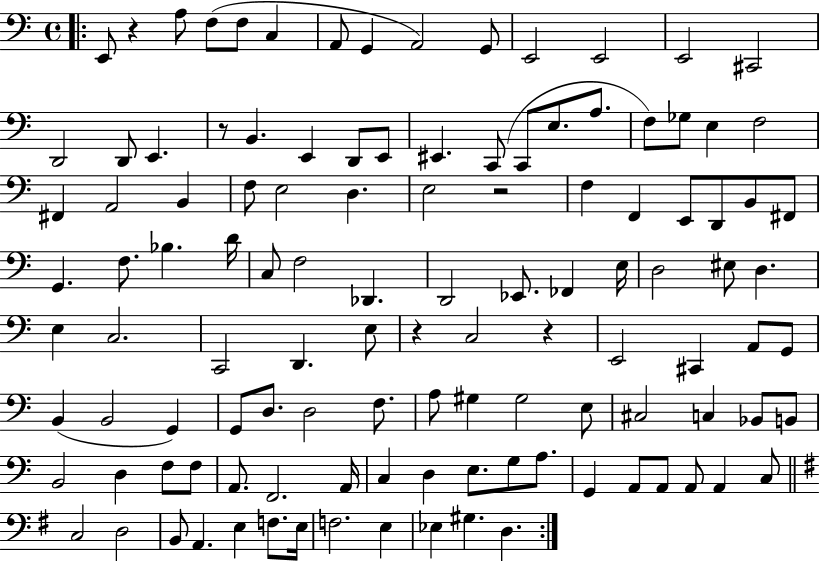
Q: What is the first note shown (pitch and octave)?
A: E2